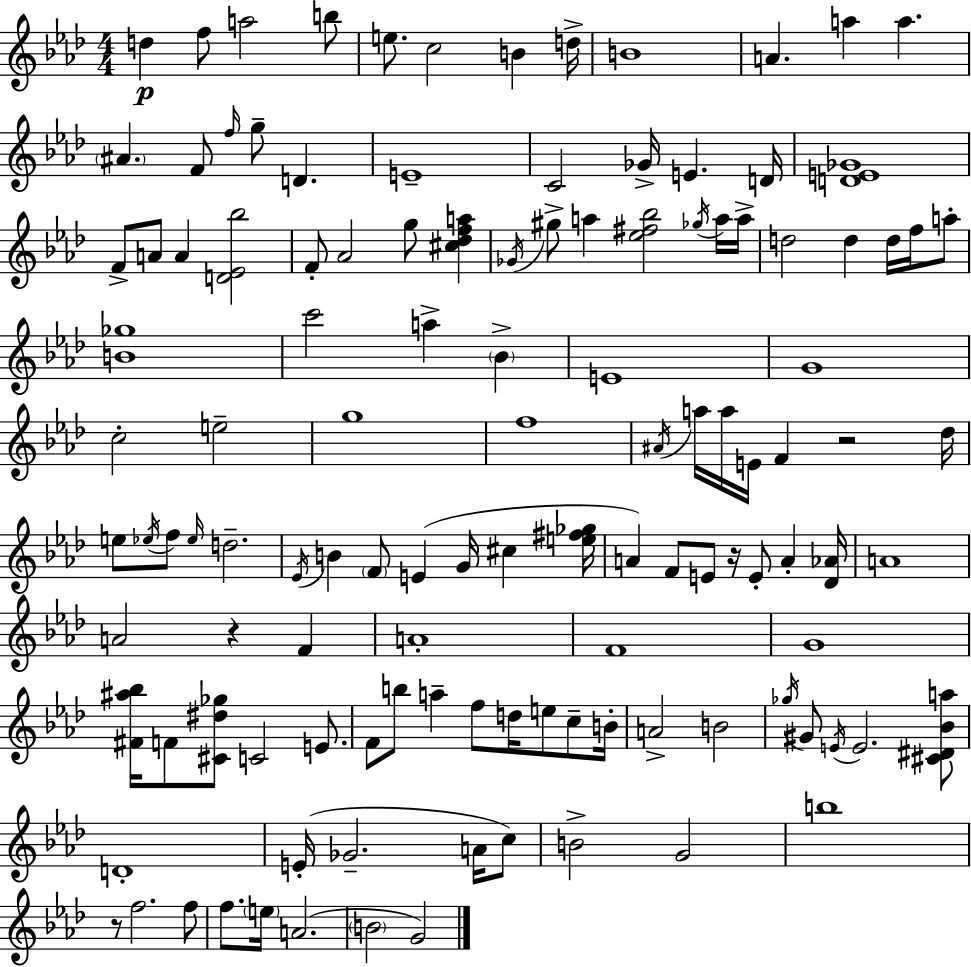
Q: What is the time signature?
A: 4/4